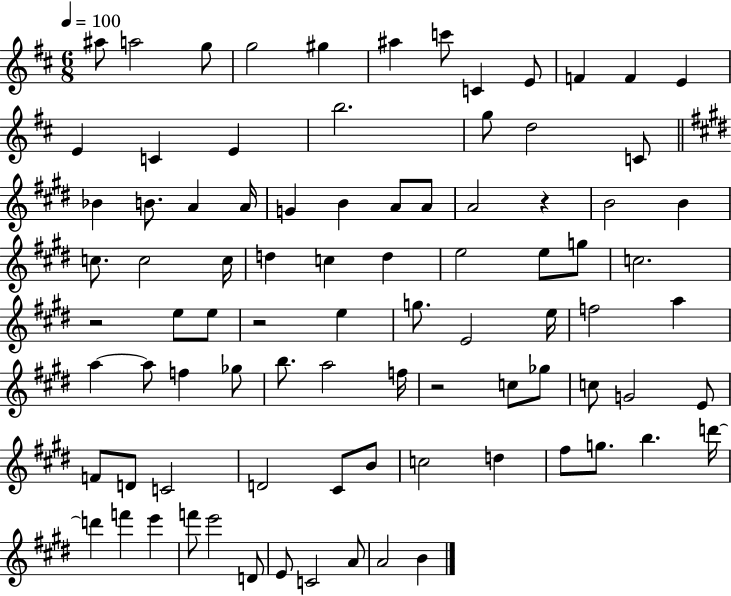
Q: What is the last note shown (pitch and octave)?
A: B4